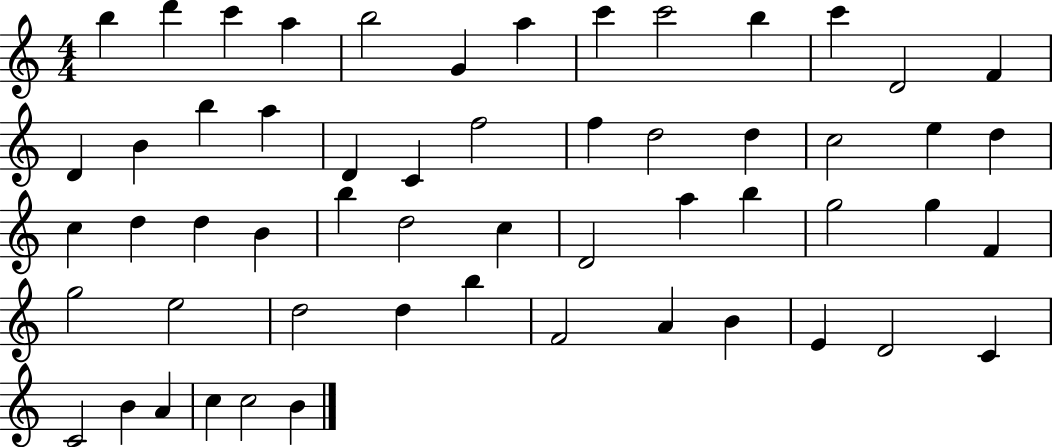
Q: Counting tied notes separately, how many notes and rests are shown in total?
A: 56